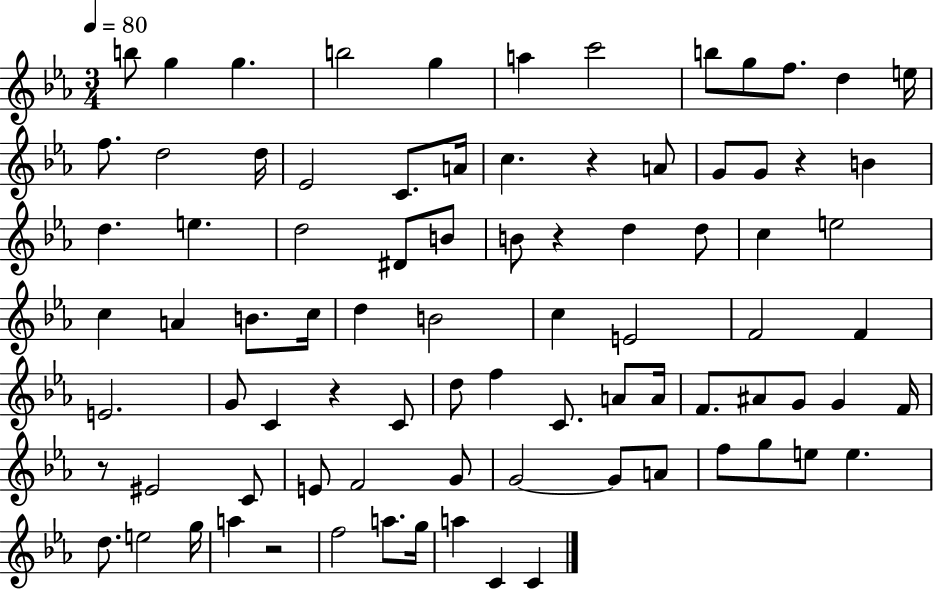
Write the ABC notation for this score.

X:1
T:
M:3/4
L:1/8
Q:1/4=80
K:Eb
=b g2 g3 | =b4 g2 | =a2 c'4 | =b g f3/2 d2 =e/2 |
f3/2 d4 d/2 | E4 C3/2 =A/2 | c3 z2 =A | G G z2 =B2 |
d3 =e3 | d4 ^D =B | =B z2 d2 d | c2 =e4 |
c2 =A2 =B3/2 c/2 | d2 =B4 | c2 =E4 | F4 F2 |
=E6 | G C2 z2 C | d f2 C3/2 =A =A/2 | F3/2 ^A G G2 F/2 |
z ^E4 C | =E F4 G | G4- G =A | f g =e =e3 |
d3/2 =e4 g/2 | =a2 z4 | f4 =a3/2 g/2 | =a2 C2 C2 |]